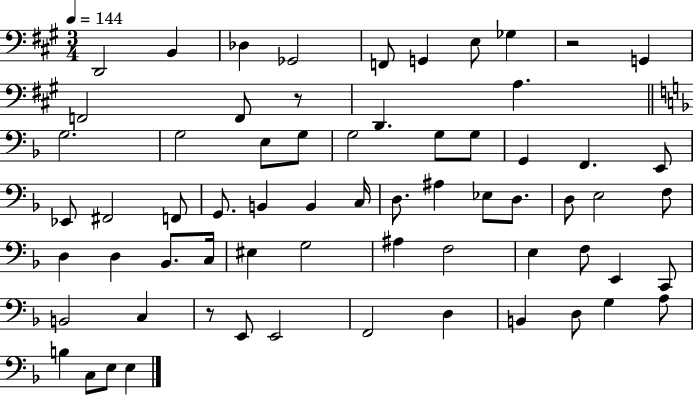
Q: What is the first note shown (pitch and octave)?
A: D2